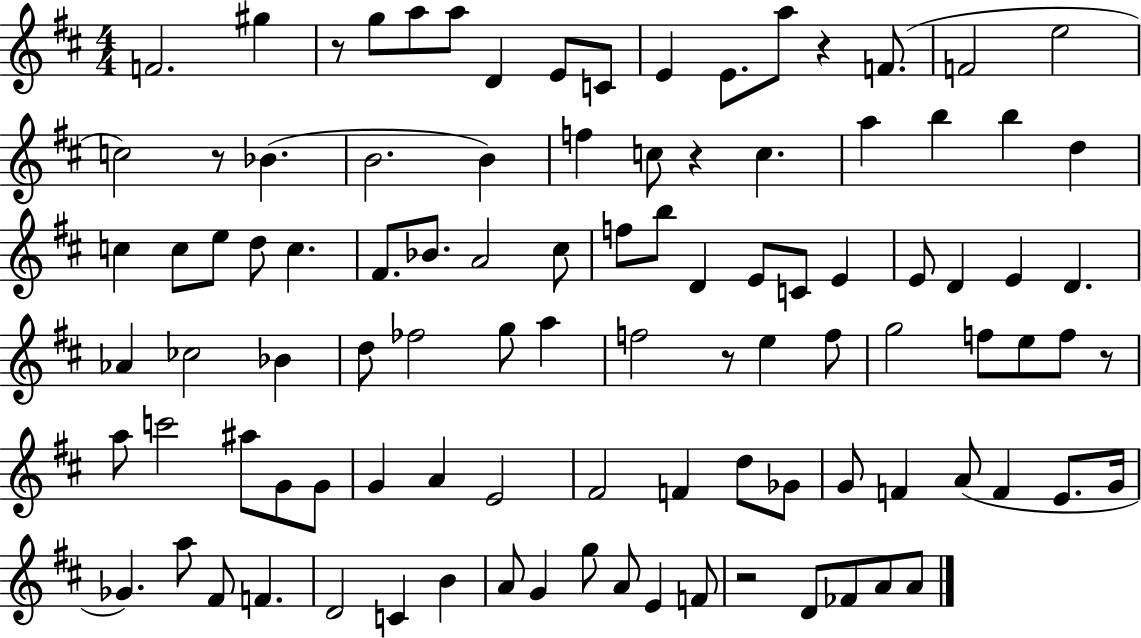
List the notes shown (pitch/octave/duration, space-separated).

F4/h. G#5/q R/e G5/e A5/e A5/e D4/q E4/e C4/e E4/q E4/e. A5/e R/q F4/e. F4/h E5/h C5/h R/e Bb4/q. B4/h. B4/q F5/q C5/e R/q C5/q. A5/q B5/q B5/q D5/q C5/q C5/e E5/e D5/e C5/q. F#4/e. Bb4/e. A4/h C#5/e F5/e B5/e D4/q E4/e C4/e E4/q E4/e D4/q E4/q D4/q. Ab4/q Cb5/h Bb4/q D5/e Fb5/h G5/e A5/q F5/h R/e E5/q F5/e G5/h F5/e E5/e F5/e R/e A5/e C6/h A#5/e G4/e G4/e G4/q A4/q E4/h F#4/h F4/q D5/e Gb4/e G4/e F4/q A4/e F4/q E4/e. G4/s Gb4/q. A5/e F#4/e F4/q. D4/h C4/q B4/q A4/e G4/q G5/e A4/e E4/q F4/e R/h D4/e Fb4/e A4/e A4/e